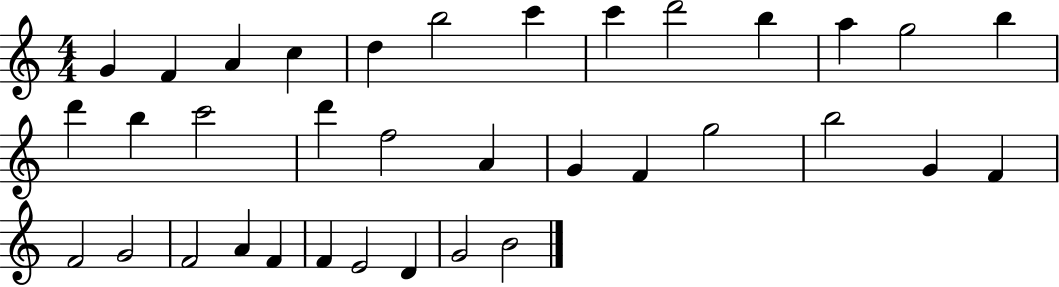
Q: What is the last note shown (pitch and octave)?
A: B4